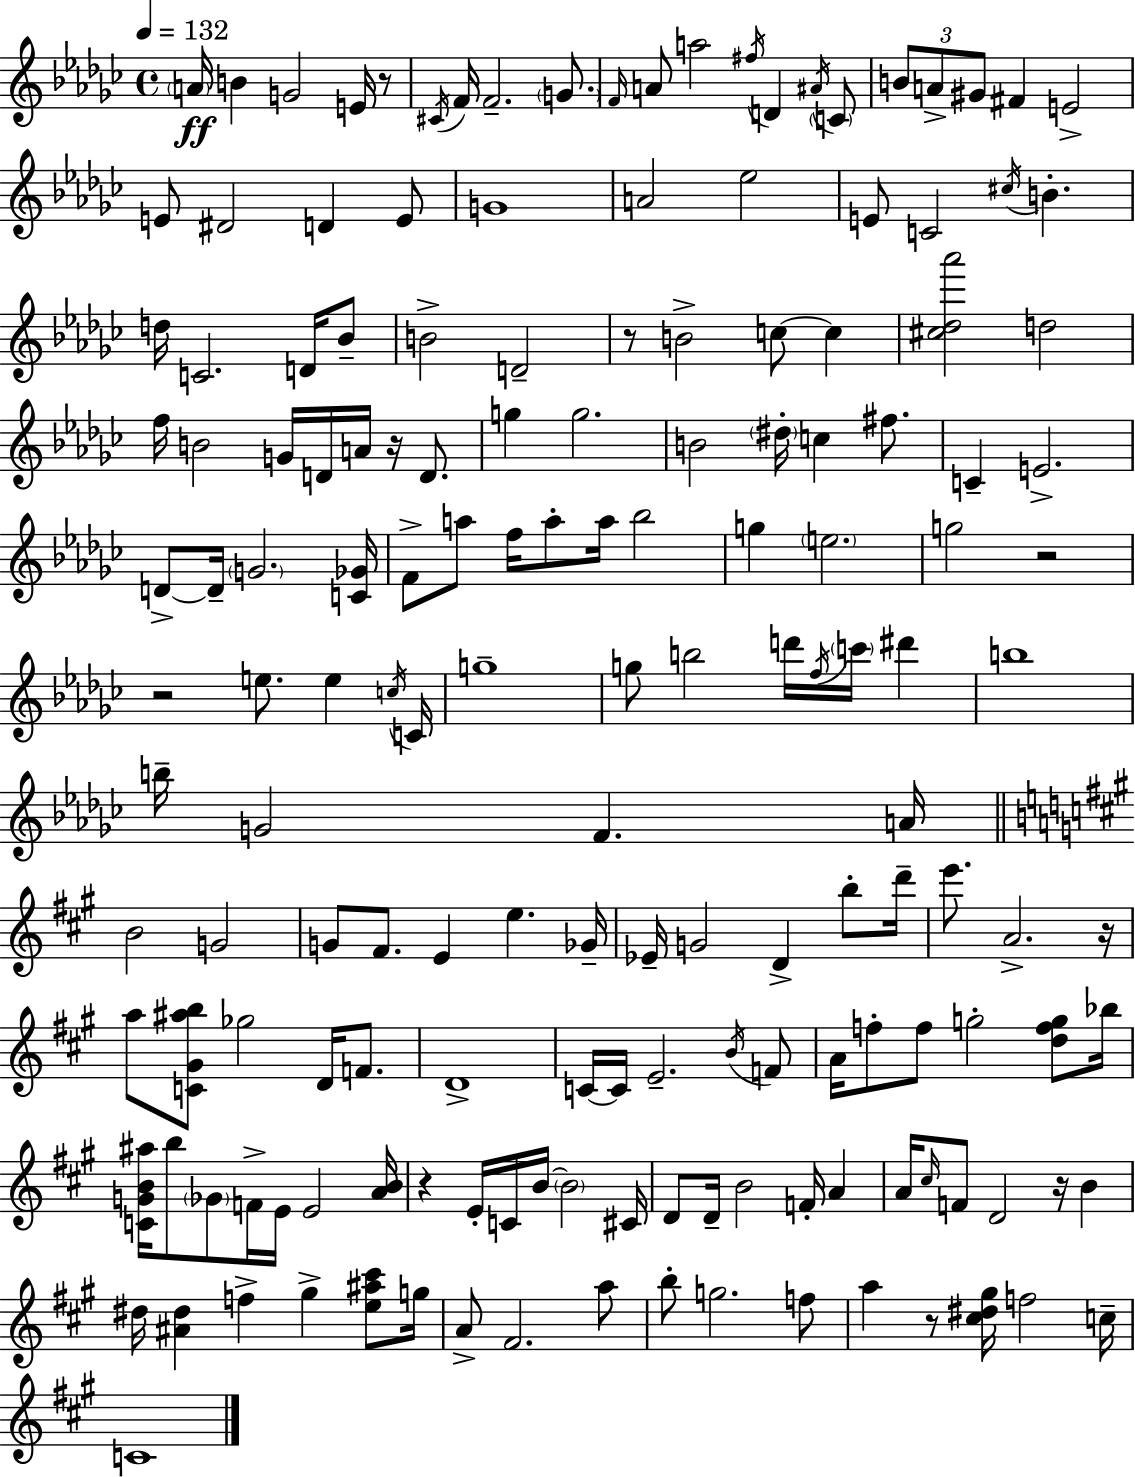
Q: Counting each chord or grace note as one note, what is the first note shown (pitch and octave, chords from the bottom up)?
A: A4